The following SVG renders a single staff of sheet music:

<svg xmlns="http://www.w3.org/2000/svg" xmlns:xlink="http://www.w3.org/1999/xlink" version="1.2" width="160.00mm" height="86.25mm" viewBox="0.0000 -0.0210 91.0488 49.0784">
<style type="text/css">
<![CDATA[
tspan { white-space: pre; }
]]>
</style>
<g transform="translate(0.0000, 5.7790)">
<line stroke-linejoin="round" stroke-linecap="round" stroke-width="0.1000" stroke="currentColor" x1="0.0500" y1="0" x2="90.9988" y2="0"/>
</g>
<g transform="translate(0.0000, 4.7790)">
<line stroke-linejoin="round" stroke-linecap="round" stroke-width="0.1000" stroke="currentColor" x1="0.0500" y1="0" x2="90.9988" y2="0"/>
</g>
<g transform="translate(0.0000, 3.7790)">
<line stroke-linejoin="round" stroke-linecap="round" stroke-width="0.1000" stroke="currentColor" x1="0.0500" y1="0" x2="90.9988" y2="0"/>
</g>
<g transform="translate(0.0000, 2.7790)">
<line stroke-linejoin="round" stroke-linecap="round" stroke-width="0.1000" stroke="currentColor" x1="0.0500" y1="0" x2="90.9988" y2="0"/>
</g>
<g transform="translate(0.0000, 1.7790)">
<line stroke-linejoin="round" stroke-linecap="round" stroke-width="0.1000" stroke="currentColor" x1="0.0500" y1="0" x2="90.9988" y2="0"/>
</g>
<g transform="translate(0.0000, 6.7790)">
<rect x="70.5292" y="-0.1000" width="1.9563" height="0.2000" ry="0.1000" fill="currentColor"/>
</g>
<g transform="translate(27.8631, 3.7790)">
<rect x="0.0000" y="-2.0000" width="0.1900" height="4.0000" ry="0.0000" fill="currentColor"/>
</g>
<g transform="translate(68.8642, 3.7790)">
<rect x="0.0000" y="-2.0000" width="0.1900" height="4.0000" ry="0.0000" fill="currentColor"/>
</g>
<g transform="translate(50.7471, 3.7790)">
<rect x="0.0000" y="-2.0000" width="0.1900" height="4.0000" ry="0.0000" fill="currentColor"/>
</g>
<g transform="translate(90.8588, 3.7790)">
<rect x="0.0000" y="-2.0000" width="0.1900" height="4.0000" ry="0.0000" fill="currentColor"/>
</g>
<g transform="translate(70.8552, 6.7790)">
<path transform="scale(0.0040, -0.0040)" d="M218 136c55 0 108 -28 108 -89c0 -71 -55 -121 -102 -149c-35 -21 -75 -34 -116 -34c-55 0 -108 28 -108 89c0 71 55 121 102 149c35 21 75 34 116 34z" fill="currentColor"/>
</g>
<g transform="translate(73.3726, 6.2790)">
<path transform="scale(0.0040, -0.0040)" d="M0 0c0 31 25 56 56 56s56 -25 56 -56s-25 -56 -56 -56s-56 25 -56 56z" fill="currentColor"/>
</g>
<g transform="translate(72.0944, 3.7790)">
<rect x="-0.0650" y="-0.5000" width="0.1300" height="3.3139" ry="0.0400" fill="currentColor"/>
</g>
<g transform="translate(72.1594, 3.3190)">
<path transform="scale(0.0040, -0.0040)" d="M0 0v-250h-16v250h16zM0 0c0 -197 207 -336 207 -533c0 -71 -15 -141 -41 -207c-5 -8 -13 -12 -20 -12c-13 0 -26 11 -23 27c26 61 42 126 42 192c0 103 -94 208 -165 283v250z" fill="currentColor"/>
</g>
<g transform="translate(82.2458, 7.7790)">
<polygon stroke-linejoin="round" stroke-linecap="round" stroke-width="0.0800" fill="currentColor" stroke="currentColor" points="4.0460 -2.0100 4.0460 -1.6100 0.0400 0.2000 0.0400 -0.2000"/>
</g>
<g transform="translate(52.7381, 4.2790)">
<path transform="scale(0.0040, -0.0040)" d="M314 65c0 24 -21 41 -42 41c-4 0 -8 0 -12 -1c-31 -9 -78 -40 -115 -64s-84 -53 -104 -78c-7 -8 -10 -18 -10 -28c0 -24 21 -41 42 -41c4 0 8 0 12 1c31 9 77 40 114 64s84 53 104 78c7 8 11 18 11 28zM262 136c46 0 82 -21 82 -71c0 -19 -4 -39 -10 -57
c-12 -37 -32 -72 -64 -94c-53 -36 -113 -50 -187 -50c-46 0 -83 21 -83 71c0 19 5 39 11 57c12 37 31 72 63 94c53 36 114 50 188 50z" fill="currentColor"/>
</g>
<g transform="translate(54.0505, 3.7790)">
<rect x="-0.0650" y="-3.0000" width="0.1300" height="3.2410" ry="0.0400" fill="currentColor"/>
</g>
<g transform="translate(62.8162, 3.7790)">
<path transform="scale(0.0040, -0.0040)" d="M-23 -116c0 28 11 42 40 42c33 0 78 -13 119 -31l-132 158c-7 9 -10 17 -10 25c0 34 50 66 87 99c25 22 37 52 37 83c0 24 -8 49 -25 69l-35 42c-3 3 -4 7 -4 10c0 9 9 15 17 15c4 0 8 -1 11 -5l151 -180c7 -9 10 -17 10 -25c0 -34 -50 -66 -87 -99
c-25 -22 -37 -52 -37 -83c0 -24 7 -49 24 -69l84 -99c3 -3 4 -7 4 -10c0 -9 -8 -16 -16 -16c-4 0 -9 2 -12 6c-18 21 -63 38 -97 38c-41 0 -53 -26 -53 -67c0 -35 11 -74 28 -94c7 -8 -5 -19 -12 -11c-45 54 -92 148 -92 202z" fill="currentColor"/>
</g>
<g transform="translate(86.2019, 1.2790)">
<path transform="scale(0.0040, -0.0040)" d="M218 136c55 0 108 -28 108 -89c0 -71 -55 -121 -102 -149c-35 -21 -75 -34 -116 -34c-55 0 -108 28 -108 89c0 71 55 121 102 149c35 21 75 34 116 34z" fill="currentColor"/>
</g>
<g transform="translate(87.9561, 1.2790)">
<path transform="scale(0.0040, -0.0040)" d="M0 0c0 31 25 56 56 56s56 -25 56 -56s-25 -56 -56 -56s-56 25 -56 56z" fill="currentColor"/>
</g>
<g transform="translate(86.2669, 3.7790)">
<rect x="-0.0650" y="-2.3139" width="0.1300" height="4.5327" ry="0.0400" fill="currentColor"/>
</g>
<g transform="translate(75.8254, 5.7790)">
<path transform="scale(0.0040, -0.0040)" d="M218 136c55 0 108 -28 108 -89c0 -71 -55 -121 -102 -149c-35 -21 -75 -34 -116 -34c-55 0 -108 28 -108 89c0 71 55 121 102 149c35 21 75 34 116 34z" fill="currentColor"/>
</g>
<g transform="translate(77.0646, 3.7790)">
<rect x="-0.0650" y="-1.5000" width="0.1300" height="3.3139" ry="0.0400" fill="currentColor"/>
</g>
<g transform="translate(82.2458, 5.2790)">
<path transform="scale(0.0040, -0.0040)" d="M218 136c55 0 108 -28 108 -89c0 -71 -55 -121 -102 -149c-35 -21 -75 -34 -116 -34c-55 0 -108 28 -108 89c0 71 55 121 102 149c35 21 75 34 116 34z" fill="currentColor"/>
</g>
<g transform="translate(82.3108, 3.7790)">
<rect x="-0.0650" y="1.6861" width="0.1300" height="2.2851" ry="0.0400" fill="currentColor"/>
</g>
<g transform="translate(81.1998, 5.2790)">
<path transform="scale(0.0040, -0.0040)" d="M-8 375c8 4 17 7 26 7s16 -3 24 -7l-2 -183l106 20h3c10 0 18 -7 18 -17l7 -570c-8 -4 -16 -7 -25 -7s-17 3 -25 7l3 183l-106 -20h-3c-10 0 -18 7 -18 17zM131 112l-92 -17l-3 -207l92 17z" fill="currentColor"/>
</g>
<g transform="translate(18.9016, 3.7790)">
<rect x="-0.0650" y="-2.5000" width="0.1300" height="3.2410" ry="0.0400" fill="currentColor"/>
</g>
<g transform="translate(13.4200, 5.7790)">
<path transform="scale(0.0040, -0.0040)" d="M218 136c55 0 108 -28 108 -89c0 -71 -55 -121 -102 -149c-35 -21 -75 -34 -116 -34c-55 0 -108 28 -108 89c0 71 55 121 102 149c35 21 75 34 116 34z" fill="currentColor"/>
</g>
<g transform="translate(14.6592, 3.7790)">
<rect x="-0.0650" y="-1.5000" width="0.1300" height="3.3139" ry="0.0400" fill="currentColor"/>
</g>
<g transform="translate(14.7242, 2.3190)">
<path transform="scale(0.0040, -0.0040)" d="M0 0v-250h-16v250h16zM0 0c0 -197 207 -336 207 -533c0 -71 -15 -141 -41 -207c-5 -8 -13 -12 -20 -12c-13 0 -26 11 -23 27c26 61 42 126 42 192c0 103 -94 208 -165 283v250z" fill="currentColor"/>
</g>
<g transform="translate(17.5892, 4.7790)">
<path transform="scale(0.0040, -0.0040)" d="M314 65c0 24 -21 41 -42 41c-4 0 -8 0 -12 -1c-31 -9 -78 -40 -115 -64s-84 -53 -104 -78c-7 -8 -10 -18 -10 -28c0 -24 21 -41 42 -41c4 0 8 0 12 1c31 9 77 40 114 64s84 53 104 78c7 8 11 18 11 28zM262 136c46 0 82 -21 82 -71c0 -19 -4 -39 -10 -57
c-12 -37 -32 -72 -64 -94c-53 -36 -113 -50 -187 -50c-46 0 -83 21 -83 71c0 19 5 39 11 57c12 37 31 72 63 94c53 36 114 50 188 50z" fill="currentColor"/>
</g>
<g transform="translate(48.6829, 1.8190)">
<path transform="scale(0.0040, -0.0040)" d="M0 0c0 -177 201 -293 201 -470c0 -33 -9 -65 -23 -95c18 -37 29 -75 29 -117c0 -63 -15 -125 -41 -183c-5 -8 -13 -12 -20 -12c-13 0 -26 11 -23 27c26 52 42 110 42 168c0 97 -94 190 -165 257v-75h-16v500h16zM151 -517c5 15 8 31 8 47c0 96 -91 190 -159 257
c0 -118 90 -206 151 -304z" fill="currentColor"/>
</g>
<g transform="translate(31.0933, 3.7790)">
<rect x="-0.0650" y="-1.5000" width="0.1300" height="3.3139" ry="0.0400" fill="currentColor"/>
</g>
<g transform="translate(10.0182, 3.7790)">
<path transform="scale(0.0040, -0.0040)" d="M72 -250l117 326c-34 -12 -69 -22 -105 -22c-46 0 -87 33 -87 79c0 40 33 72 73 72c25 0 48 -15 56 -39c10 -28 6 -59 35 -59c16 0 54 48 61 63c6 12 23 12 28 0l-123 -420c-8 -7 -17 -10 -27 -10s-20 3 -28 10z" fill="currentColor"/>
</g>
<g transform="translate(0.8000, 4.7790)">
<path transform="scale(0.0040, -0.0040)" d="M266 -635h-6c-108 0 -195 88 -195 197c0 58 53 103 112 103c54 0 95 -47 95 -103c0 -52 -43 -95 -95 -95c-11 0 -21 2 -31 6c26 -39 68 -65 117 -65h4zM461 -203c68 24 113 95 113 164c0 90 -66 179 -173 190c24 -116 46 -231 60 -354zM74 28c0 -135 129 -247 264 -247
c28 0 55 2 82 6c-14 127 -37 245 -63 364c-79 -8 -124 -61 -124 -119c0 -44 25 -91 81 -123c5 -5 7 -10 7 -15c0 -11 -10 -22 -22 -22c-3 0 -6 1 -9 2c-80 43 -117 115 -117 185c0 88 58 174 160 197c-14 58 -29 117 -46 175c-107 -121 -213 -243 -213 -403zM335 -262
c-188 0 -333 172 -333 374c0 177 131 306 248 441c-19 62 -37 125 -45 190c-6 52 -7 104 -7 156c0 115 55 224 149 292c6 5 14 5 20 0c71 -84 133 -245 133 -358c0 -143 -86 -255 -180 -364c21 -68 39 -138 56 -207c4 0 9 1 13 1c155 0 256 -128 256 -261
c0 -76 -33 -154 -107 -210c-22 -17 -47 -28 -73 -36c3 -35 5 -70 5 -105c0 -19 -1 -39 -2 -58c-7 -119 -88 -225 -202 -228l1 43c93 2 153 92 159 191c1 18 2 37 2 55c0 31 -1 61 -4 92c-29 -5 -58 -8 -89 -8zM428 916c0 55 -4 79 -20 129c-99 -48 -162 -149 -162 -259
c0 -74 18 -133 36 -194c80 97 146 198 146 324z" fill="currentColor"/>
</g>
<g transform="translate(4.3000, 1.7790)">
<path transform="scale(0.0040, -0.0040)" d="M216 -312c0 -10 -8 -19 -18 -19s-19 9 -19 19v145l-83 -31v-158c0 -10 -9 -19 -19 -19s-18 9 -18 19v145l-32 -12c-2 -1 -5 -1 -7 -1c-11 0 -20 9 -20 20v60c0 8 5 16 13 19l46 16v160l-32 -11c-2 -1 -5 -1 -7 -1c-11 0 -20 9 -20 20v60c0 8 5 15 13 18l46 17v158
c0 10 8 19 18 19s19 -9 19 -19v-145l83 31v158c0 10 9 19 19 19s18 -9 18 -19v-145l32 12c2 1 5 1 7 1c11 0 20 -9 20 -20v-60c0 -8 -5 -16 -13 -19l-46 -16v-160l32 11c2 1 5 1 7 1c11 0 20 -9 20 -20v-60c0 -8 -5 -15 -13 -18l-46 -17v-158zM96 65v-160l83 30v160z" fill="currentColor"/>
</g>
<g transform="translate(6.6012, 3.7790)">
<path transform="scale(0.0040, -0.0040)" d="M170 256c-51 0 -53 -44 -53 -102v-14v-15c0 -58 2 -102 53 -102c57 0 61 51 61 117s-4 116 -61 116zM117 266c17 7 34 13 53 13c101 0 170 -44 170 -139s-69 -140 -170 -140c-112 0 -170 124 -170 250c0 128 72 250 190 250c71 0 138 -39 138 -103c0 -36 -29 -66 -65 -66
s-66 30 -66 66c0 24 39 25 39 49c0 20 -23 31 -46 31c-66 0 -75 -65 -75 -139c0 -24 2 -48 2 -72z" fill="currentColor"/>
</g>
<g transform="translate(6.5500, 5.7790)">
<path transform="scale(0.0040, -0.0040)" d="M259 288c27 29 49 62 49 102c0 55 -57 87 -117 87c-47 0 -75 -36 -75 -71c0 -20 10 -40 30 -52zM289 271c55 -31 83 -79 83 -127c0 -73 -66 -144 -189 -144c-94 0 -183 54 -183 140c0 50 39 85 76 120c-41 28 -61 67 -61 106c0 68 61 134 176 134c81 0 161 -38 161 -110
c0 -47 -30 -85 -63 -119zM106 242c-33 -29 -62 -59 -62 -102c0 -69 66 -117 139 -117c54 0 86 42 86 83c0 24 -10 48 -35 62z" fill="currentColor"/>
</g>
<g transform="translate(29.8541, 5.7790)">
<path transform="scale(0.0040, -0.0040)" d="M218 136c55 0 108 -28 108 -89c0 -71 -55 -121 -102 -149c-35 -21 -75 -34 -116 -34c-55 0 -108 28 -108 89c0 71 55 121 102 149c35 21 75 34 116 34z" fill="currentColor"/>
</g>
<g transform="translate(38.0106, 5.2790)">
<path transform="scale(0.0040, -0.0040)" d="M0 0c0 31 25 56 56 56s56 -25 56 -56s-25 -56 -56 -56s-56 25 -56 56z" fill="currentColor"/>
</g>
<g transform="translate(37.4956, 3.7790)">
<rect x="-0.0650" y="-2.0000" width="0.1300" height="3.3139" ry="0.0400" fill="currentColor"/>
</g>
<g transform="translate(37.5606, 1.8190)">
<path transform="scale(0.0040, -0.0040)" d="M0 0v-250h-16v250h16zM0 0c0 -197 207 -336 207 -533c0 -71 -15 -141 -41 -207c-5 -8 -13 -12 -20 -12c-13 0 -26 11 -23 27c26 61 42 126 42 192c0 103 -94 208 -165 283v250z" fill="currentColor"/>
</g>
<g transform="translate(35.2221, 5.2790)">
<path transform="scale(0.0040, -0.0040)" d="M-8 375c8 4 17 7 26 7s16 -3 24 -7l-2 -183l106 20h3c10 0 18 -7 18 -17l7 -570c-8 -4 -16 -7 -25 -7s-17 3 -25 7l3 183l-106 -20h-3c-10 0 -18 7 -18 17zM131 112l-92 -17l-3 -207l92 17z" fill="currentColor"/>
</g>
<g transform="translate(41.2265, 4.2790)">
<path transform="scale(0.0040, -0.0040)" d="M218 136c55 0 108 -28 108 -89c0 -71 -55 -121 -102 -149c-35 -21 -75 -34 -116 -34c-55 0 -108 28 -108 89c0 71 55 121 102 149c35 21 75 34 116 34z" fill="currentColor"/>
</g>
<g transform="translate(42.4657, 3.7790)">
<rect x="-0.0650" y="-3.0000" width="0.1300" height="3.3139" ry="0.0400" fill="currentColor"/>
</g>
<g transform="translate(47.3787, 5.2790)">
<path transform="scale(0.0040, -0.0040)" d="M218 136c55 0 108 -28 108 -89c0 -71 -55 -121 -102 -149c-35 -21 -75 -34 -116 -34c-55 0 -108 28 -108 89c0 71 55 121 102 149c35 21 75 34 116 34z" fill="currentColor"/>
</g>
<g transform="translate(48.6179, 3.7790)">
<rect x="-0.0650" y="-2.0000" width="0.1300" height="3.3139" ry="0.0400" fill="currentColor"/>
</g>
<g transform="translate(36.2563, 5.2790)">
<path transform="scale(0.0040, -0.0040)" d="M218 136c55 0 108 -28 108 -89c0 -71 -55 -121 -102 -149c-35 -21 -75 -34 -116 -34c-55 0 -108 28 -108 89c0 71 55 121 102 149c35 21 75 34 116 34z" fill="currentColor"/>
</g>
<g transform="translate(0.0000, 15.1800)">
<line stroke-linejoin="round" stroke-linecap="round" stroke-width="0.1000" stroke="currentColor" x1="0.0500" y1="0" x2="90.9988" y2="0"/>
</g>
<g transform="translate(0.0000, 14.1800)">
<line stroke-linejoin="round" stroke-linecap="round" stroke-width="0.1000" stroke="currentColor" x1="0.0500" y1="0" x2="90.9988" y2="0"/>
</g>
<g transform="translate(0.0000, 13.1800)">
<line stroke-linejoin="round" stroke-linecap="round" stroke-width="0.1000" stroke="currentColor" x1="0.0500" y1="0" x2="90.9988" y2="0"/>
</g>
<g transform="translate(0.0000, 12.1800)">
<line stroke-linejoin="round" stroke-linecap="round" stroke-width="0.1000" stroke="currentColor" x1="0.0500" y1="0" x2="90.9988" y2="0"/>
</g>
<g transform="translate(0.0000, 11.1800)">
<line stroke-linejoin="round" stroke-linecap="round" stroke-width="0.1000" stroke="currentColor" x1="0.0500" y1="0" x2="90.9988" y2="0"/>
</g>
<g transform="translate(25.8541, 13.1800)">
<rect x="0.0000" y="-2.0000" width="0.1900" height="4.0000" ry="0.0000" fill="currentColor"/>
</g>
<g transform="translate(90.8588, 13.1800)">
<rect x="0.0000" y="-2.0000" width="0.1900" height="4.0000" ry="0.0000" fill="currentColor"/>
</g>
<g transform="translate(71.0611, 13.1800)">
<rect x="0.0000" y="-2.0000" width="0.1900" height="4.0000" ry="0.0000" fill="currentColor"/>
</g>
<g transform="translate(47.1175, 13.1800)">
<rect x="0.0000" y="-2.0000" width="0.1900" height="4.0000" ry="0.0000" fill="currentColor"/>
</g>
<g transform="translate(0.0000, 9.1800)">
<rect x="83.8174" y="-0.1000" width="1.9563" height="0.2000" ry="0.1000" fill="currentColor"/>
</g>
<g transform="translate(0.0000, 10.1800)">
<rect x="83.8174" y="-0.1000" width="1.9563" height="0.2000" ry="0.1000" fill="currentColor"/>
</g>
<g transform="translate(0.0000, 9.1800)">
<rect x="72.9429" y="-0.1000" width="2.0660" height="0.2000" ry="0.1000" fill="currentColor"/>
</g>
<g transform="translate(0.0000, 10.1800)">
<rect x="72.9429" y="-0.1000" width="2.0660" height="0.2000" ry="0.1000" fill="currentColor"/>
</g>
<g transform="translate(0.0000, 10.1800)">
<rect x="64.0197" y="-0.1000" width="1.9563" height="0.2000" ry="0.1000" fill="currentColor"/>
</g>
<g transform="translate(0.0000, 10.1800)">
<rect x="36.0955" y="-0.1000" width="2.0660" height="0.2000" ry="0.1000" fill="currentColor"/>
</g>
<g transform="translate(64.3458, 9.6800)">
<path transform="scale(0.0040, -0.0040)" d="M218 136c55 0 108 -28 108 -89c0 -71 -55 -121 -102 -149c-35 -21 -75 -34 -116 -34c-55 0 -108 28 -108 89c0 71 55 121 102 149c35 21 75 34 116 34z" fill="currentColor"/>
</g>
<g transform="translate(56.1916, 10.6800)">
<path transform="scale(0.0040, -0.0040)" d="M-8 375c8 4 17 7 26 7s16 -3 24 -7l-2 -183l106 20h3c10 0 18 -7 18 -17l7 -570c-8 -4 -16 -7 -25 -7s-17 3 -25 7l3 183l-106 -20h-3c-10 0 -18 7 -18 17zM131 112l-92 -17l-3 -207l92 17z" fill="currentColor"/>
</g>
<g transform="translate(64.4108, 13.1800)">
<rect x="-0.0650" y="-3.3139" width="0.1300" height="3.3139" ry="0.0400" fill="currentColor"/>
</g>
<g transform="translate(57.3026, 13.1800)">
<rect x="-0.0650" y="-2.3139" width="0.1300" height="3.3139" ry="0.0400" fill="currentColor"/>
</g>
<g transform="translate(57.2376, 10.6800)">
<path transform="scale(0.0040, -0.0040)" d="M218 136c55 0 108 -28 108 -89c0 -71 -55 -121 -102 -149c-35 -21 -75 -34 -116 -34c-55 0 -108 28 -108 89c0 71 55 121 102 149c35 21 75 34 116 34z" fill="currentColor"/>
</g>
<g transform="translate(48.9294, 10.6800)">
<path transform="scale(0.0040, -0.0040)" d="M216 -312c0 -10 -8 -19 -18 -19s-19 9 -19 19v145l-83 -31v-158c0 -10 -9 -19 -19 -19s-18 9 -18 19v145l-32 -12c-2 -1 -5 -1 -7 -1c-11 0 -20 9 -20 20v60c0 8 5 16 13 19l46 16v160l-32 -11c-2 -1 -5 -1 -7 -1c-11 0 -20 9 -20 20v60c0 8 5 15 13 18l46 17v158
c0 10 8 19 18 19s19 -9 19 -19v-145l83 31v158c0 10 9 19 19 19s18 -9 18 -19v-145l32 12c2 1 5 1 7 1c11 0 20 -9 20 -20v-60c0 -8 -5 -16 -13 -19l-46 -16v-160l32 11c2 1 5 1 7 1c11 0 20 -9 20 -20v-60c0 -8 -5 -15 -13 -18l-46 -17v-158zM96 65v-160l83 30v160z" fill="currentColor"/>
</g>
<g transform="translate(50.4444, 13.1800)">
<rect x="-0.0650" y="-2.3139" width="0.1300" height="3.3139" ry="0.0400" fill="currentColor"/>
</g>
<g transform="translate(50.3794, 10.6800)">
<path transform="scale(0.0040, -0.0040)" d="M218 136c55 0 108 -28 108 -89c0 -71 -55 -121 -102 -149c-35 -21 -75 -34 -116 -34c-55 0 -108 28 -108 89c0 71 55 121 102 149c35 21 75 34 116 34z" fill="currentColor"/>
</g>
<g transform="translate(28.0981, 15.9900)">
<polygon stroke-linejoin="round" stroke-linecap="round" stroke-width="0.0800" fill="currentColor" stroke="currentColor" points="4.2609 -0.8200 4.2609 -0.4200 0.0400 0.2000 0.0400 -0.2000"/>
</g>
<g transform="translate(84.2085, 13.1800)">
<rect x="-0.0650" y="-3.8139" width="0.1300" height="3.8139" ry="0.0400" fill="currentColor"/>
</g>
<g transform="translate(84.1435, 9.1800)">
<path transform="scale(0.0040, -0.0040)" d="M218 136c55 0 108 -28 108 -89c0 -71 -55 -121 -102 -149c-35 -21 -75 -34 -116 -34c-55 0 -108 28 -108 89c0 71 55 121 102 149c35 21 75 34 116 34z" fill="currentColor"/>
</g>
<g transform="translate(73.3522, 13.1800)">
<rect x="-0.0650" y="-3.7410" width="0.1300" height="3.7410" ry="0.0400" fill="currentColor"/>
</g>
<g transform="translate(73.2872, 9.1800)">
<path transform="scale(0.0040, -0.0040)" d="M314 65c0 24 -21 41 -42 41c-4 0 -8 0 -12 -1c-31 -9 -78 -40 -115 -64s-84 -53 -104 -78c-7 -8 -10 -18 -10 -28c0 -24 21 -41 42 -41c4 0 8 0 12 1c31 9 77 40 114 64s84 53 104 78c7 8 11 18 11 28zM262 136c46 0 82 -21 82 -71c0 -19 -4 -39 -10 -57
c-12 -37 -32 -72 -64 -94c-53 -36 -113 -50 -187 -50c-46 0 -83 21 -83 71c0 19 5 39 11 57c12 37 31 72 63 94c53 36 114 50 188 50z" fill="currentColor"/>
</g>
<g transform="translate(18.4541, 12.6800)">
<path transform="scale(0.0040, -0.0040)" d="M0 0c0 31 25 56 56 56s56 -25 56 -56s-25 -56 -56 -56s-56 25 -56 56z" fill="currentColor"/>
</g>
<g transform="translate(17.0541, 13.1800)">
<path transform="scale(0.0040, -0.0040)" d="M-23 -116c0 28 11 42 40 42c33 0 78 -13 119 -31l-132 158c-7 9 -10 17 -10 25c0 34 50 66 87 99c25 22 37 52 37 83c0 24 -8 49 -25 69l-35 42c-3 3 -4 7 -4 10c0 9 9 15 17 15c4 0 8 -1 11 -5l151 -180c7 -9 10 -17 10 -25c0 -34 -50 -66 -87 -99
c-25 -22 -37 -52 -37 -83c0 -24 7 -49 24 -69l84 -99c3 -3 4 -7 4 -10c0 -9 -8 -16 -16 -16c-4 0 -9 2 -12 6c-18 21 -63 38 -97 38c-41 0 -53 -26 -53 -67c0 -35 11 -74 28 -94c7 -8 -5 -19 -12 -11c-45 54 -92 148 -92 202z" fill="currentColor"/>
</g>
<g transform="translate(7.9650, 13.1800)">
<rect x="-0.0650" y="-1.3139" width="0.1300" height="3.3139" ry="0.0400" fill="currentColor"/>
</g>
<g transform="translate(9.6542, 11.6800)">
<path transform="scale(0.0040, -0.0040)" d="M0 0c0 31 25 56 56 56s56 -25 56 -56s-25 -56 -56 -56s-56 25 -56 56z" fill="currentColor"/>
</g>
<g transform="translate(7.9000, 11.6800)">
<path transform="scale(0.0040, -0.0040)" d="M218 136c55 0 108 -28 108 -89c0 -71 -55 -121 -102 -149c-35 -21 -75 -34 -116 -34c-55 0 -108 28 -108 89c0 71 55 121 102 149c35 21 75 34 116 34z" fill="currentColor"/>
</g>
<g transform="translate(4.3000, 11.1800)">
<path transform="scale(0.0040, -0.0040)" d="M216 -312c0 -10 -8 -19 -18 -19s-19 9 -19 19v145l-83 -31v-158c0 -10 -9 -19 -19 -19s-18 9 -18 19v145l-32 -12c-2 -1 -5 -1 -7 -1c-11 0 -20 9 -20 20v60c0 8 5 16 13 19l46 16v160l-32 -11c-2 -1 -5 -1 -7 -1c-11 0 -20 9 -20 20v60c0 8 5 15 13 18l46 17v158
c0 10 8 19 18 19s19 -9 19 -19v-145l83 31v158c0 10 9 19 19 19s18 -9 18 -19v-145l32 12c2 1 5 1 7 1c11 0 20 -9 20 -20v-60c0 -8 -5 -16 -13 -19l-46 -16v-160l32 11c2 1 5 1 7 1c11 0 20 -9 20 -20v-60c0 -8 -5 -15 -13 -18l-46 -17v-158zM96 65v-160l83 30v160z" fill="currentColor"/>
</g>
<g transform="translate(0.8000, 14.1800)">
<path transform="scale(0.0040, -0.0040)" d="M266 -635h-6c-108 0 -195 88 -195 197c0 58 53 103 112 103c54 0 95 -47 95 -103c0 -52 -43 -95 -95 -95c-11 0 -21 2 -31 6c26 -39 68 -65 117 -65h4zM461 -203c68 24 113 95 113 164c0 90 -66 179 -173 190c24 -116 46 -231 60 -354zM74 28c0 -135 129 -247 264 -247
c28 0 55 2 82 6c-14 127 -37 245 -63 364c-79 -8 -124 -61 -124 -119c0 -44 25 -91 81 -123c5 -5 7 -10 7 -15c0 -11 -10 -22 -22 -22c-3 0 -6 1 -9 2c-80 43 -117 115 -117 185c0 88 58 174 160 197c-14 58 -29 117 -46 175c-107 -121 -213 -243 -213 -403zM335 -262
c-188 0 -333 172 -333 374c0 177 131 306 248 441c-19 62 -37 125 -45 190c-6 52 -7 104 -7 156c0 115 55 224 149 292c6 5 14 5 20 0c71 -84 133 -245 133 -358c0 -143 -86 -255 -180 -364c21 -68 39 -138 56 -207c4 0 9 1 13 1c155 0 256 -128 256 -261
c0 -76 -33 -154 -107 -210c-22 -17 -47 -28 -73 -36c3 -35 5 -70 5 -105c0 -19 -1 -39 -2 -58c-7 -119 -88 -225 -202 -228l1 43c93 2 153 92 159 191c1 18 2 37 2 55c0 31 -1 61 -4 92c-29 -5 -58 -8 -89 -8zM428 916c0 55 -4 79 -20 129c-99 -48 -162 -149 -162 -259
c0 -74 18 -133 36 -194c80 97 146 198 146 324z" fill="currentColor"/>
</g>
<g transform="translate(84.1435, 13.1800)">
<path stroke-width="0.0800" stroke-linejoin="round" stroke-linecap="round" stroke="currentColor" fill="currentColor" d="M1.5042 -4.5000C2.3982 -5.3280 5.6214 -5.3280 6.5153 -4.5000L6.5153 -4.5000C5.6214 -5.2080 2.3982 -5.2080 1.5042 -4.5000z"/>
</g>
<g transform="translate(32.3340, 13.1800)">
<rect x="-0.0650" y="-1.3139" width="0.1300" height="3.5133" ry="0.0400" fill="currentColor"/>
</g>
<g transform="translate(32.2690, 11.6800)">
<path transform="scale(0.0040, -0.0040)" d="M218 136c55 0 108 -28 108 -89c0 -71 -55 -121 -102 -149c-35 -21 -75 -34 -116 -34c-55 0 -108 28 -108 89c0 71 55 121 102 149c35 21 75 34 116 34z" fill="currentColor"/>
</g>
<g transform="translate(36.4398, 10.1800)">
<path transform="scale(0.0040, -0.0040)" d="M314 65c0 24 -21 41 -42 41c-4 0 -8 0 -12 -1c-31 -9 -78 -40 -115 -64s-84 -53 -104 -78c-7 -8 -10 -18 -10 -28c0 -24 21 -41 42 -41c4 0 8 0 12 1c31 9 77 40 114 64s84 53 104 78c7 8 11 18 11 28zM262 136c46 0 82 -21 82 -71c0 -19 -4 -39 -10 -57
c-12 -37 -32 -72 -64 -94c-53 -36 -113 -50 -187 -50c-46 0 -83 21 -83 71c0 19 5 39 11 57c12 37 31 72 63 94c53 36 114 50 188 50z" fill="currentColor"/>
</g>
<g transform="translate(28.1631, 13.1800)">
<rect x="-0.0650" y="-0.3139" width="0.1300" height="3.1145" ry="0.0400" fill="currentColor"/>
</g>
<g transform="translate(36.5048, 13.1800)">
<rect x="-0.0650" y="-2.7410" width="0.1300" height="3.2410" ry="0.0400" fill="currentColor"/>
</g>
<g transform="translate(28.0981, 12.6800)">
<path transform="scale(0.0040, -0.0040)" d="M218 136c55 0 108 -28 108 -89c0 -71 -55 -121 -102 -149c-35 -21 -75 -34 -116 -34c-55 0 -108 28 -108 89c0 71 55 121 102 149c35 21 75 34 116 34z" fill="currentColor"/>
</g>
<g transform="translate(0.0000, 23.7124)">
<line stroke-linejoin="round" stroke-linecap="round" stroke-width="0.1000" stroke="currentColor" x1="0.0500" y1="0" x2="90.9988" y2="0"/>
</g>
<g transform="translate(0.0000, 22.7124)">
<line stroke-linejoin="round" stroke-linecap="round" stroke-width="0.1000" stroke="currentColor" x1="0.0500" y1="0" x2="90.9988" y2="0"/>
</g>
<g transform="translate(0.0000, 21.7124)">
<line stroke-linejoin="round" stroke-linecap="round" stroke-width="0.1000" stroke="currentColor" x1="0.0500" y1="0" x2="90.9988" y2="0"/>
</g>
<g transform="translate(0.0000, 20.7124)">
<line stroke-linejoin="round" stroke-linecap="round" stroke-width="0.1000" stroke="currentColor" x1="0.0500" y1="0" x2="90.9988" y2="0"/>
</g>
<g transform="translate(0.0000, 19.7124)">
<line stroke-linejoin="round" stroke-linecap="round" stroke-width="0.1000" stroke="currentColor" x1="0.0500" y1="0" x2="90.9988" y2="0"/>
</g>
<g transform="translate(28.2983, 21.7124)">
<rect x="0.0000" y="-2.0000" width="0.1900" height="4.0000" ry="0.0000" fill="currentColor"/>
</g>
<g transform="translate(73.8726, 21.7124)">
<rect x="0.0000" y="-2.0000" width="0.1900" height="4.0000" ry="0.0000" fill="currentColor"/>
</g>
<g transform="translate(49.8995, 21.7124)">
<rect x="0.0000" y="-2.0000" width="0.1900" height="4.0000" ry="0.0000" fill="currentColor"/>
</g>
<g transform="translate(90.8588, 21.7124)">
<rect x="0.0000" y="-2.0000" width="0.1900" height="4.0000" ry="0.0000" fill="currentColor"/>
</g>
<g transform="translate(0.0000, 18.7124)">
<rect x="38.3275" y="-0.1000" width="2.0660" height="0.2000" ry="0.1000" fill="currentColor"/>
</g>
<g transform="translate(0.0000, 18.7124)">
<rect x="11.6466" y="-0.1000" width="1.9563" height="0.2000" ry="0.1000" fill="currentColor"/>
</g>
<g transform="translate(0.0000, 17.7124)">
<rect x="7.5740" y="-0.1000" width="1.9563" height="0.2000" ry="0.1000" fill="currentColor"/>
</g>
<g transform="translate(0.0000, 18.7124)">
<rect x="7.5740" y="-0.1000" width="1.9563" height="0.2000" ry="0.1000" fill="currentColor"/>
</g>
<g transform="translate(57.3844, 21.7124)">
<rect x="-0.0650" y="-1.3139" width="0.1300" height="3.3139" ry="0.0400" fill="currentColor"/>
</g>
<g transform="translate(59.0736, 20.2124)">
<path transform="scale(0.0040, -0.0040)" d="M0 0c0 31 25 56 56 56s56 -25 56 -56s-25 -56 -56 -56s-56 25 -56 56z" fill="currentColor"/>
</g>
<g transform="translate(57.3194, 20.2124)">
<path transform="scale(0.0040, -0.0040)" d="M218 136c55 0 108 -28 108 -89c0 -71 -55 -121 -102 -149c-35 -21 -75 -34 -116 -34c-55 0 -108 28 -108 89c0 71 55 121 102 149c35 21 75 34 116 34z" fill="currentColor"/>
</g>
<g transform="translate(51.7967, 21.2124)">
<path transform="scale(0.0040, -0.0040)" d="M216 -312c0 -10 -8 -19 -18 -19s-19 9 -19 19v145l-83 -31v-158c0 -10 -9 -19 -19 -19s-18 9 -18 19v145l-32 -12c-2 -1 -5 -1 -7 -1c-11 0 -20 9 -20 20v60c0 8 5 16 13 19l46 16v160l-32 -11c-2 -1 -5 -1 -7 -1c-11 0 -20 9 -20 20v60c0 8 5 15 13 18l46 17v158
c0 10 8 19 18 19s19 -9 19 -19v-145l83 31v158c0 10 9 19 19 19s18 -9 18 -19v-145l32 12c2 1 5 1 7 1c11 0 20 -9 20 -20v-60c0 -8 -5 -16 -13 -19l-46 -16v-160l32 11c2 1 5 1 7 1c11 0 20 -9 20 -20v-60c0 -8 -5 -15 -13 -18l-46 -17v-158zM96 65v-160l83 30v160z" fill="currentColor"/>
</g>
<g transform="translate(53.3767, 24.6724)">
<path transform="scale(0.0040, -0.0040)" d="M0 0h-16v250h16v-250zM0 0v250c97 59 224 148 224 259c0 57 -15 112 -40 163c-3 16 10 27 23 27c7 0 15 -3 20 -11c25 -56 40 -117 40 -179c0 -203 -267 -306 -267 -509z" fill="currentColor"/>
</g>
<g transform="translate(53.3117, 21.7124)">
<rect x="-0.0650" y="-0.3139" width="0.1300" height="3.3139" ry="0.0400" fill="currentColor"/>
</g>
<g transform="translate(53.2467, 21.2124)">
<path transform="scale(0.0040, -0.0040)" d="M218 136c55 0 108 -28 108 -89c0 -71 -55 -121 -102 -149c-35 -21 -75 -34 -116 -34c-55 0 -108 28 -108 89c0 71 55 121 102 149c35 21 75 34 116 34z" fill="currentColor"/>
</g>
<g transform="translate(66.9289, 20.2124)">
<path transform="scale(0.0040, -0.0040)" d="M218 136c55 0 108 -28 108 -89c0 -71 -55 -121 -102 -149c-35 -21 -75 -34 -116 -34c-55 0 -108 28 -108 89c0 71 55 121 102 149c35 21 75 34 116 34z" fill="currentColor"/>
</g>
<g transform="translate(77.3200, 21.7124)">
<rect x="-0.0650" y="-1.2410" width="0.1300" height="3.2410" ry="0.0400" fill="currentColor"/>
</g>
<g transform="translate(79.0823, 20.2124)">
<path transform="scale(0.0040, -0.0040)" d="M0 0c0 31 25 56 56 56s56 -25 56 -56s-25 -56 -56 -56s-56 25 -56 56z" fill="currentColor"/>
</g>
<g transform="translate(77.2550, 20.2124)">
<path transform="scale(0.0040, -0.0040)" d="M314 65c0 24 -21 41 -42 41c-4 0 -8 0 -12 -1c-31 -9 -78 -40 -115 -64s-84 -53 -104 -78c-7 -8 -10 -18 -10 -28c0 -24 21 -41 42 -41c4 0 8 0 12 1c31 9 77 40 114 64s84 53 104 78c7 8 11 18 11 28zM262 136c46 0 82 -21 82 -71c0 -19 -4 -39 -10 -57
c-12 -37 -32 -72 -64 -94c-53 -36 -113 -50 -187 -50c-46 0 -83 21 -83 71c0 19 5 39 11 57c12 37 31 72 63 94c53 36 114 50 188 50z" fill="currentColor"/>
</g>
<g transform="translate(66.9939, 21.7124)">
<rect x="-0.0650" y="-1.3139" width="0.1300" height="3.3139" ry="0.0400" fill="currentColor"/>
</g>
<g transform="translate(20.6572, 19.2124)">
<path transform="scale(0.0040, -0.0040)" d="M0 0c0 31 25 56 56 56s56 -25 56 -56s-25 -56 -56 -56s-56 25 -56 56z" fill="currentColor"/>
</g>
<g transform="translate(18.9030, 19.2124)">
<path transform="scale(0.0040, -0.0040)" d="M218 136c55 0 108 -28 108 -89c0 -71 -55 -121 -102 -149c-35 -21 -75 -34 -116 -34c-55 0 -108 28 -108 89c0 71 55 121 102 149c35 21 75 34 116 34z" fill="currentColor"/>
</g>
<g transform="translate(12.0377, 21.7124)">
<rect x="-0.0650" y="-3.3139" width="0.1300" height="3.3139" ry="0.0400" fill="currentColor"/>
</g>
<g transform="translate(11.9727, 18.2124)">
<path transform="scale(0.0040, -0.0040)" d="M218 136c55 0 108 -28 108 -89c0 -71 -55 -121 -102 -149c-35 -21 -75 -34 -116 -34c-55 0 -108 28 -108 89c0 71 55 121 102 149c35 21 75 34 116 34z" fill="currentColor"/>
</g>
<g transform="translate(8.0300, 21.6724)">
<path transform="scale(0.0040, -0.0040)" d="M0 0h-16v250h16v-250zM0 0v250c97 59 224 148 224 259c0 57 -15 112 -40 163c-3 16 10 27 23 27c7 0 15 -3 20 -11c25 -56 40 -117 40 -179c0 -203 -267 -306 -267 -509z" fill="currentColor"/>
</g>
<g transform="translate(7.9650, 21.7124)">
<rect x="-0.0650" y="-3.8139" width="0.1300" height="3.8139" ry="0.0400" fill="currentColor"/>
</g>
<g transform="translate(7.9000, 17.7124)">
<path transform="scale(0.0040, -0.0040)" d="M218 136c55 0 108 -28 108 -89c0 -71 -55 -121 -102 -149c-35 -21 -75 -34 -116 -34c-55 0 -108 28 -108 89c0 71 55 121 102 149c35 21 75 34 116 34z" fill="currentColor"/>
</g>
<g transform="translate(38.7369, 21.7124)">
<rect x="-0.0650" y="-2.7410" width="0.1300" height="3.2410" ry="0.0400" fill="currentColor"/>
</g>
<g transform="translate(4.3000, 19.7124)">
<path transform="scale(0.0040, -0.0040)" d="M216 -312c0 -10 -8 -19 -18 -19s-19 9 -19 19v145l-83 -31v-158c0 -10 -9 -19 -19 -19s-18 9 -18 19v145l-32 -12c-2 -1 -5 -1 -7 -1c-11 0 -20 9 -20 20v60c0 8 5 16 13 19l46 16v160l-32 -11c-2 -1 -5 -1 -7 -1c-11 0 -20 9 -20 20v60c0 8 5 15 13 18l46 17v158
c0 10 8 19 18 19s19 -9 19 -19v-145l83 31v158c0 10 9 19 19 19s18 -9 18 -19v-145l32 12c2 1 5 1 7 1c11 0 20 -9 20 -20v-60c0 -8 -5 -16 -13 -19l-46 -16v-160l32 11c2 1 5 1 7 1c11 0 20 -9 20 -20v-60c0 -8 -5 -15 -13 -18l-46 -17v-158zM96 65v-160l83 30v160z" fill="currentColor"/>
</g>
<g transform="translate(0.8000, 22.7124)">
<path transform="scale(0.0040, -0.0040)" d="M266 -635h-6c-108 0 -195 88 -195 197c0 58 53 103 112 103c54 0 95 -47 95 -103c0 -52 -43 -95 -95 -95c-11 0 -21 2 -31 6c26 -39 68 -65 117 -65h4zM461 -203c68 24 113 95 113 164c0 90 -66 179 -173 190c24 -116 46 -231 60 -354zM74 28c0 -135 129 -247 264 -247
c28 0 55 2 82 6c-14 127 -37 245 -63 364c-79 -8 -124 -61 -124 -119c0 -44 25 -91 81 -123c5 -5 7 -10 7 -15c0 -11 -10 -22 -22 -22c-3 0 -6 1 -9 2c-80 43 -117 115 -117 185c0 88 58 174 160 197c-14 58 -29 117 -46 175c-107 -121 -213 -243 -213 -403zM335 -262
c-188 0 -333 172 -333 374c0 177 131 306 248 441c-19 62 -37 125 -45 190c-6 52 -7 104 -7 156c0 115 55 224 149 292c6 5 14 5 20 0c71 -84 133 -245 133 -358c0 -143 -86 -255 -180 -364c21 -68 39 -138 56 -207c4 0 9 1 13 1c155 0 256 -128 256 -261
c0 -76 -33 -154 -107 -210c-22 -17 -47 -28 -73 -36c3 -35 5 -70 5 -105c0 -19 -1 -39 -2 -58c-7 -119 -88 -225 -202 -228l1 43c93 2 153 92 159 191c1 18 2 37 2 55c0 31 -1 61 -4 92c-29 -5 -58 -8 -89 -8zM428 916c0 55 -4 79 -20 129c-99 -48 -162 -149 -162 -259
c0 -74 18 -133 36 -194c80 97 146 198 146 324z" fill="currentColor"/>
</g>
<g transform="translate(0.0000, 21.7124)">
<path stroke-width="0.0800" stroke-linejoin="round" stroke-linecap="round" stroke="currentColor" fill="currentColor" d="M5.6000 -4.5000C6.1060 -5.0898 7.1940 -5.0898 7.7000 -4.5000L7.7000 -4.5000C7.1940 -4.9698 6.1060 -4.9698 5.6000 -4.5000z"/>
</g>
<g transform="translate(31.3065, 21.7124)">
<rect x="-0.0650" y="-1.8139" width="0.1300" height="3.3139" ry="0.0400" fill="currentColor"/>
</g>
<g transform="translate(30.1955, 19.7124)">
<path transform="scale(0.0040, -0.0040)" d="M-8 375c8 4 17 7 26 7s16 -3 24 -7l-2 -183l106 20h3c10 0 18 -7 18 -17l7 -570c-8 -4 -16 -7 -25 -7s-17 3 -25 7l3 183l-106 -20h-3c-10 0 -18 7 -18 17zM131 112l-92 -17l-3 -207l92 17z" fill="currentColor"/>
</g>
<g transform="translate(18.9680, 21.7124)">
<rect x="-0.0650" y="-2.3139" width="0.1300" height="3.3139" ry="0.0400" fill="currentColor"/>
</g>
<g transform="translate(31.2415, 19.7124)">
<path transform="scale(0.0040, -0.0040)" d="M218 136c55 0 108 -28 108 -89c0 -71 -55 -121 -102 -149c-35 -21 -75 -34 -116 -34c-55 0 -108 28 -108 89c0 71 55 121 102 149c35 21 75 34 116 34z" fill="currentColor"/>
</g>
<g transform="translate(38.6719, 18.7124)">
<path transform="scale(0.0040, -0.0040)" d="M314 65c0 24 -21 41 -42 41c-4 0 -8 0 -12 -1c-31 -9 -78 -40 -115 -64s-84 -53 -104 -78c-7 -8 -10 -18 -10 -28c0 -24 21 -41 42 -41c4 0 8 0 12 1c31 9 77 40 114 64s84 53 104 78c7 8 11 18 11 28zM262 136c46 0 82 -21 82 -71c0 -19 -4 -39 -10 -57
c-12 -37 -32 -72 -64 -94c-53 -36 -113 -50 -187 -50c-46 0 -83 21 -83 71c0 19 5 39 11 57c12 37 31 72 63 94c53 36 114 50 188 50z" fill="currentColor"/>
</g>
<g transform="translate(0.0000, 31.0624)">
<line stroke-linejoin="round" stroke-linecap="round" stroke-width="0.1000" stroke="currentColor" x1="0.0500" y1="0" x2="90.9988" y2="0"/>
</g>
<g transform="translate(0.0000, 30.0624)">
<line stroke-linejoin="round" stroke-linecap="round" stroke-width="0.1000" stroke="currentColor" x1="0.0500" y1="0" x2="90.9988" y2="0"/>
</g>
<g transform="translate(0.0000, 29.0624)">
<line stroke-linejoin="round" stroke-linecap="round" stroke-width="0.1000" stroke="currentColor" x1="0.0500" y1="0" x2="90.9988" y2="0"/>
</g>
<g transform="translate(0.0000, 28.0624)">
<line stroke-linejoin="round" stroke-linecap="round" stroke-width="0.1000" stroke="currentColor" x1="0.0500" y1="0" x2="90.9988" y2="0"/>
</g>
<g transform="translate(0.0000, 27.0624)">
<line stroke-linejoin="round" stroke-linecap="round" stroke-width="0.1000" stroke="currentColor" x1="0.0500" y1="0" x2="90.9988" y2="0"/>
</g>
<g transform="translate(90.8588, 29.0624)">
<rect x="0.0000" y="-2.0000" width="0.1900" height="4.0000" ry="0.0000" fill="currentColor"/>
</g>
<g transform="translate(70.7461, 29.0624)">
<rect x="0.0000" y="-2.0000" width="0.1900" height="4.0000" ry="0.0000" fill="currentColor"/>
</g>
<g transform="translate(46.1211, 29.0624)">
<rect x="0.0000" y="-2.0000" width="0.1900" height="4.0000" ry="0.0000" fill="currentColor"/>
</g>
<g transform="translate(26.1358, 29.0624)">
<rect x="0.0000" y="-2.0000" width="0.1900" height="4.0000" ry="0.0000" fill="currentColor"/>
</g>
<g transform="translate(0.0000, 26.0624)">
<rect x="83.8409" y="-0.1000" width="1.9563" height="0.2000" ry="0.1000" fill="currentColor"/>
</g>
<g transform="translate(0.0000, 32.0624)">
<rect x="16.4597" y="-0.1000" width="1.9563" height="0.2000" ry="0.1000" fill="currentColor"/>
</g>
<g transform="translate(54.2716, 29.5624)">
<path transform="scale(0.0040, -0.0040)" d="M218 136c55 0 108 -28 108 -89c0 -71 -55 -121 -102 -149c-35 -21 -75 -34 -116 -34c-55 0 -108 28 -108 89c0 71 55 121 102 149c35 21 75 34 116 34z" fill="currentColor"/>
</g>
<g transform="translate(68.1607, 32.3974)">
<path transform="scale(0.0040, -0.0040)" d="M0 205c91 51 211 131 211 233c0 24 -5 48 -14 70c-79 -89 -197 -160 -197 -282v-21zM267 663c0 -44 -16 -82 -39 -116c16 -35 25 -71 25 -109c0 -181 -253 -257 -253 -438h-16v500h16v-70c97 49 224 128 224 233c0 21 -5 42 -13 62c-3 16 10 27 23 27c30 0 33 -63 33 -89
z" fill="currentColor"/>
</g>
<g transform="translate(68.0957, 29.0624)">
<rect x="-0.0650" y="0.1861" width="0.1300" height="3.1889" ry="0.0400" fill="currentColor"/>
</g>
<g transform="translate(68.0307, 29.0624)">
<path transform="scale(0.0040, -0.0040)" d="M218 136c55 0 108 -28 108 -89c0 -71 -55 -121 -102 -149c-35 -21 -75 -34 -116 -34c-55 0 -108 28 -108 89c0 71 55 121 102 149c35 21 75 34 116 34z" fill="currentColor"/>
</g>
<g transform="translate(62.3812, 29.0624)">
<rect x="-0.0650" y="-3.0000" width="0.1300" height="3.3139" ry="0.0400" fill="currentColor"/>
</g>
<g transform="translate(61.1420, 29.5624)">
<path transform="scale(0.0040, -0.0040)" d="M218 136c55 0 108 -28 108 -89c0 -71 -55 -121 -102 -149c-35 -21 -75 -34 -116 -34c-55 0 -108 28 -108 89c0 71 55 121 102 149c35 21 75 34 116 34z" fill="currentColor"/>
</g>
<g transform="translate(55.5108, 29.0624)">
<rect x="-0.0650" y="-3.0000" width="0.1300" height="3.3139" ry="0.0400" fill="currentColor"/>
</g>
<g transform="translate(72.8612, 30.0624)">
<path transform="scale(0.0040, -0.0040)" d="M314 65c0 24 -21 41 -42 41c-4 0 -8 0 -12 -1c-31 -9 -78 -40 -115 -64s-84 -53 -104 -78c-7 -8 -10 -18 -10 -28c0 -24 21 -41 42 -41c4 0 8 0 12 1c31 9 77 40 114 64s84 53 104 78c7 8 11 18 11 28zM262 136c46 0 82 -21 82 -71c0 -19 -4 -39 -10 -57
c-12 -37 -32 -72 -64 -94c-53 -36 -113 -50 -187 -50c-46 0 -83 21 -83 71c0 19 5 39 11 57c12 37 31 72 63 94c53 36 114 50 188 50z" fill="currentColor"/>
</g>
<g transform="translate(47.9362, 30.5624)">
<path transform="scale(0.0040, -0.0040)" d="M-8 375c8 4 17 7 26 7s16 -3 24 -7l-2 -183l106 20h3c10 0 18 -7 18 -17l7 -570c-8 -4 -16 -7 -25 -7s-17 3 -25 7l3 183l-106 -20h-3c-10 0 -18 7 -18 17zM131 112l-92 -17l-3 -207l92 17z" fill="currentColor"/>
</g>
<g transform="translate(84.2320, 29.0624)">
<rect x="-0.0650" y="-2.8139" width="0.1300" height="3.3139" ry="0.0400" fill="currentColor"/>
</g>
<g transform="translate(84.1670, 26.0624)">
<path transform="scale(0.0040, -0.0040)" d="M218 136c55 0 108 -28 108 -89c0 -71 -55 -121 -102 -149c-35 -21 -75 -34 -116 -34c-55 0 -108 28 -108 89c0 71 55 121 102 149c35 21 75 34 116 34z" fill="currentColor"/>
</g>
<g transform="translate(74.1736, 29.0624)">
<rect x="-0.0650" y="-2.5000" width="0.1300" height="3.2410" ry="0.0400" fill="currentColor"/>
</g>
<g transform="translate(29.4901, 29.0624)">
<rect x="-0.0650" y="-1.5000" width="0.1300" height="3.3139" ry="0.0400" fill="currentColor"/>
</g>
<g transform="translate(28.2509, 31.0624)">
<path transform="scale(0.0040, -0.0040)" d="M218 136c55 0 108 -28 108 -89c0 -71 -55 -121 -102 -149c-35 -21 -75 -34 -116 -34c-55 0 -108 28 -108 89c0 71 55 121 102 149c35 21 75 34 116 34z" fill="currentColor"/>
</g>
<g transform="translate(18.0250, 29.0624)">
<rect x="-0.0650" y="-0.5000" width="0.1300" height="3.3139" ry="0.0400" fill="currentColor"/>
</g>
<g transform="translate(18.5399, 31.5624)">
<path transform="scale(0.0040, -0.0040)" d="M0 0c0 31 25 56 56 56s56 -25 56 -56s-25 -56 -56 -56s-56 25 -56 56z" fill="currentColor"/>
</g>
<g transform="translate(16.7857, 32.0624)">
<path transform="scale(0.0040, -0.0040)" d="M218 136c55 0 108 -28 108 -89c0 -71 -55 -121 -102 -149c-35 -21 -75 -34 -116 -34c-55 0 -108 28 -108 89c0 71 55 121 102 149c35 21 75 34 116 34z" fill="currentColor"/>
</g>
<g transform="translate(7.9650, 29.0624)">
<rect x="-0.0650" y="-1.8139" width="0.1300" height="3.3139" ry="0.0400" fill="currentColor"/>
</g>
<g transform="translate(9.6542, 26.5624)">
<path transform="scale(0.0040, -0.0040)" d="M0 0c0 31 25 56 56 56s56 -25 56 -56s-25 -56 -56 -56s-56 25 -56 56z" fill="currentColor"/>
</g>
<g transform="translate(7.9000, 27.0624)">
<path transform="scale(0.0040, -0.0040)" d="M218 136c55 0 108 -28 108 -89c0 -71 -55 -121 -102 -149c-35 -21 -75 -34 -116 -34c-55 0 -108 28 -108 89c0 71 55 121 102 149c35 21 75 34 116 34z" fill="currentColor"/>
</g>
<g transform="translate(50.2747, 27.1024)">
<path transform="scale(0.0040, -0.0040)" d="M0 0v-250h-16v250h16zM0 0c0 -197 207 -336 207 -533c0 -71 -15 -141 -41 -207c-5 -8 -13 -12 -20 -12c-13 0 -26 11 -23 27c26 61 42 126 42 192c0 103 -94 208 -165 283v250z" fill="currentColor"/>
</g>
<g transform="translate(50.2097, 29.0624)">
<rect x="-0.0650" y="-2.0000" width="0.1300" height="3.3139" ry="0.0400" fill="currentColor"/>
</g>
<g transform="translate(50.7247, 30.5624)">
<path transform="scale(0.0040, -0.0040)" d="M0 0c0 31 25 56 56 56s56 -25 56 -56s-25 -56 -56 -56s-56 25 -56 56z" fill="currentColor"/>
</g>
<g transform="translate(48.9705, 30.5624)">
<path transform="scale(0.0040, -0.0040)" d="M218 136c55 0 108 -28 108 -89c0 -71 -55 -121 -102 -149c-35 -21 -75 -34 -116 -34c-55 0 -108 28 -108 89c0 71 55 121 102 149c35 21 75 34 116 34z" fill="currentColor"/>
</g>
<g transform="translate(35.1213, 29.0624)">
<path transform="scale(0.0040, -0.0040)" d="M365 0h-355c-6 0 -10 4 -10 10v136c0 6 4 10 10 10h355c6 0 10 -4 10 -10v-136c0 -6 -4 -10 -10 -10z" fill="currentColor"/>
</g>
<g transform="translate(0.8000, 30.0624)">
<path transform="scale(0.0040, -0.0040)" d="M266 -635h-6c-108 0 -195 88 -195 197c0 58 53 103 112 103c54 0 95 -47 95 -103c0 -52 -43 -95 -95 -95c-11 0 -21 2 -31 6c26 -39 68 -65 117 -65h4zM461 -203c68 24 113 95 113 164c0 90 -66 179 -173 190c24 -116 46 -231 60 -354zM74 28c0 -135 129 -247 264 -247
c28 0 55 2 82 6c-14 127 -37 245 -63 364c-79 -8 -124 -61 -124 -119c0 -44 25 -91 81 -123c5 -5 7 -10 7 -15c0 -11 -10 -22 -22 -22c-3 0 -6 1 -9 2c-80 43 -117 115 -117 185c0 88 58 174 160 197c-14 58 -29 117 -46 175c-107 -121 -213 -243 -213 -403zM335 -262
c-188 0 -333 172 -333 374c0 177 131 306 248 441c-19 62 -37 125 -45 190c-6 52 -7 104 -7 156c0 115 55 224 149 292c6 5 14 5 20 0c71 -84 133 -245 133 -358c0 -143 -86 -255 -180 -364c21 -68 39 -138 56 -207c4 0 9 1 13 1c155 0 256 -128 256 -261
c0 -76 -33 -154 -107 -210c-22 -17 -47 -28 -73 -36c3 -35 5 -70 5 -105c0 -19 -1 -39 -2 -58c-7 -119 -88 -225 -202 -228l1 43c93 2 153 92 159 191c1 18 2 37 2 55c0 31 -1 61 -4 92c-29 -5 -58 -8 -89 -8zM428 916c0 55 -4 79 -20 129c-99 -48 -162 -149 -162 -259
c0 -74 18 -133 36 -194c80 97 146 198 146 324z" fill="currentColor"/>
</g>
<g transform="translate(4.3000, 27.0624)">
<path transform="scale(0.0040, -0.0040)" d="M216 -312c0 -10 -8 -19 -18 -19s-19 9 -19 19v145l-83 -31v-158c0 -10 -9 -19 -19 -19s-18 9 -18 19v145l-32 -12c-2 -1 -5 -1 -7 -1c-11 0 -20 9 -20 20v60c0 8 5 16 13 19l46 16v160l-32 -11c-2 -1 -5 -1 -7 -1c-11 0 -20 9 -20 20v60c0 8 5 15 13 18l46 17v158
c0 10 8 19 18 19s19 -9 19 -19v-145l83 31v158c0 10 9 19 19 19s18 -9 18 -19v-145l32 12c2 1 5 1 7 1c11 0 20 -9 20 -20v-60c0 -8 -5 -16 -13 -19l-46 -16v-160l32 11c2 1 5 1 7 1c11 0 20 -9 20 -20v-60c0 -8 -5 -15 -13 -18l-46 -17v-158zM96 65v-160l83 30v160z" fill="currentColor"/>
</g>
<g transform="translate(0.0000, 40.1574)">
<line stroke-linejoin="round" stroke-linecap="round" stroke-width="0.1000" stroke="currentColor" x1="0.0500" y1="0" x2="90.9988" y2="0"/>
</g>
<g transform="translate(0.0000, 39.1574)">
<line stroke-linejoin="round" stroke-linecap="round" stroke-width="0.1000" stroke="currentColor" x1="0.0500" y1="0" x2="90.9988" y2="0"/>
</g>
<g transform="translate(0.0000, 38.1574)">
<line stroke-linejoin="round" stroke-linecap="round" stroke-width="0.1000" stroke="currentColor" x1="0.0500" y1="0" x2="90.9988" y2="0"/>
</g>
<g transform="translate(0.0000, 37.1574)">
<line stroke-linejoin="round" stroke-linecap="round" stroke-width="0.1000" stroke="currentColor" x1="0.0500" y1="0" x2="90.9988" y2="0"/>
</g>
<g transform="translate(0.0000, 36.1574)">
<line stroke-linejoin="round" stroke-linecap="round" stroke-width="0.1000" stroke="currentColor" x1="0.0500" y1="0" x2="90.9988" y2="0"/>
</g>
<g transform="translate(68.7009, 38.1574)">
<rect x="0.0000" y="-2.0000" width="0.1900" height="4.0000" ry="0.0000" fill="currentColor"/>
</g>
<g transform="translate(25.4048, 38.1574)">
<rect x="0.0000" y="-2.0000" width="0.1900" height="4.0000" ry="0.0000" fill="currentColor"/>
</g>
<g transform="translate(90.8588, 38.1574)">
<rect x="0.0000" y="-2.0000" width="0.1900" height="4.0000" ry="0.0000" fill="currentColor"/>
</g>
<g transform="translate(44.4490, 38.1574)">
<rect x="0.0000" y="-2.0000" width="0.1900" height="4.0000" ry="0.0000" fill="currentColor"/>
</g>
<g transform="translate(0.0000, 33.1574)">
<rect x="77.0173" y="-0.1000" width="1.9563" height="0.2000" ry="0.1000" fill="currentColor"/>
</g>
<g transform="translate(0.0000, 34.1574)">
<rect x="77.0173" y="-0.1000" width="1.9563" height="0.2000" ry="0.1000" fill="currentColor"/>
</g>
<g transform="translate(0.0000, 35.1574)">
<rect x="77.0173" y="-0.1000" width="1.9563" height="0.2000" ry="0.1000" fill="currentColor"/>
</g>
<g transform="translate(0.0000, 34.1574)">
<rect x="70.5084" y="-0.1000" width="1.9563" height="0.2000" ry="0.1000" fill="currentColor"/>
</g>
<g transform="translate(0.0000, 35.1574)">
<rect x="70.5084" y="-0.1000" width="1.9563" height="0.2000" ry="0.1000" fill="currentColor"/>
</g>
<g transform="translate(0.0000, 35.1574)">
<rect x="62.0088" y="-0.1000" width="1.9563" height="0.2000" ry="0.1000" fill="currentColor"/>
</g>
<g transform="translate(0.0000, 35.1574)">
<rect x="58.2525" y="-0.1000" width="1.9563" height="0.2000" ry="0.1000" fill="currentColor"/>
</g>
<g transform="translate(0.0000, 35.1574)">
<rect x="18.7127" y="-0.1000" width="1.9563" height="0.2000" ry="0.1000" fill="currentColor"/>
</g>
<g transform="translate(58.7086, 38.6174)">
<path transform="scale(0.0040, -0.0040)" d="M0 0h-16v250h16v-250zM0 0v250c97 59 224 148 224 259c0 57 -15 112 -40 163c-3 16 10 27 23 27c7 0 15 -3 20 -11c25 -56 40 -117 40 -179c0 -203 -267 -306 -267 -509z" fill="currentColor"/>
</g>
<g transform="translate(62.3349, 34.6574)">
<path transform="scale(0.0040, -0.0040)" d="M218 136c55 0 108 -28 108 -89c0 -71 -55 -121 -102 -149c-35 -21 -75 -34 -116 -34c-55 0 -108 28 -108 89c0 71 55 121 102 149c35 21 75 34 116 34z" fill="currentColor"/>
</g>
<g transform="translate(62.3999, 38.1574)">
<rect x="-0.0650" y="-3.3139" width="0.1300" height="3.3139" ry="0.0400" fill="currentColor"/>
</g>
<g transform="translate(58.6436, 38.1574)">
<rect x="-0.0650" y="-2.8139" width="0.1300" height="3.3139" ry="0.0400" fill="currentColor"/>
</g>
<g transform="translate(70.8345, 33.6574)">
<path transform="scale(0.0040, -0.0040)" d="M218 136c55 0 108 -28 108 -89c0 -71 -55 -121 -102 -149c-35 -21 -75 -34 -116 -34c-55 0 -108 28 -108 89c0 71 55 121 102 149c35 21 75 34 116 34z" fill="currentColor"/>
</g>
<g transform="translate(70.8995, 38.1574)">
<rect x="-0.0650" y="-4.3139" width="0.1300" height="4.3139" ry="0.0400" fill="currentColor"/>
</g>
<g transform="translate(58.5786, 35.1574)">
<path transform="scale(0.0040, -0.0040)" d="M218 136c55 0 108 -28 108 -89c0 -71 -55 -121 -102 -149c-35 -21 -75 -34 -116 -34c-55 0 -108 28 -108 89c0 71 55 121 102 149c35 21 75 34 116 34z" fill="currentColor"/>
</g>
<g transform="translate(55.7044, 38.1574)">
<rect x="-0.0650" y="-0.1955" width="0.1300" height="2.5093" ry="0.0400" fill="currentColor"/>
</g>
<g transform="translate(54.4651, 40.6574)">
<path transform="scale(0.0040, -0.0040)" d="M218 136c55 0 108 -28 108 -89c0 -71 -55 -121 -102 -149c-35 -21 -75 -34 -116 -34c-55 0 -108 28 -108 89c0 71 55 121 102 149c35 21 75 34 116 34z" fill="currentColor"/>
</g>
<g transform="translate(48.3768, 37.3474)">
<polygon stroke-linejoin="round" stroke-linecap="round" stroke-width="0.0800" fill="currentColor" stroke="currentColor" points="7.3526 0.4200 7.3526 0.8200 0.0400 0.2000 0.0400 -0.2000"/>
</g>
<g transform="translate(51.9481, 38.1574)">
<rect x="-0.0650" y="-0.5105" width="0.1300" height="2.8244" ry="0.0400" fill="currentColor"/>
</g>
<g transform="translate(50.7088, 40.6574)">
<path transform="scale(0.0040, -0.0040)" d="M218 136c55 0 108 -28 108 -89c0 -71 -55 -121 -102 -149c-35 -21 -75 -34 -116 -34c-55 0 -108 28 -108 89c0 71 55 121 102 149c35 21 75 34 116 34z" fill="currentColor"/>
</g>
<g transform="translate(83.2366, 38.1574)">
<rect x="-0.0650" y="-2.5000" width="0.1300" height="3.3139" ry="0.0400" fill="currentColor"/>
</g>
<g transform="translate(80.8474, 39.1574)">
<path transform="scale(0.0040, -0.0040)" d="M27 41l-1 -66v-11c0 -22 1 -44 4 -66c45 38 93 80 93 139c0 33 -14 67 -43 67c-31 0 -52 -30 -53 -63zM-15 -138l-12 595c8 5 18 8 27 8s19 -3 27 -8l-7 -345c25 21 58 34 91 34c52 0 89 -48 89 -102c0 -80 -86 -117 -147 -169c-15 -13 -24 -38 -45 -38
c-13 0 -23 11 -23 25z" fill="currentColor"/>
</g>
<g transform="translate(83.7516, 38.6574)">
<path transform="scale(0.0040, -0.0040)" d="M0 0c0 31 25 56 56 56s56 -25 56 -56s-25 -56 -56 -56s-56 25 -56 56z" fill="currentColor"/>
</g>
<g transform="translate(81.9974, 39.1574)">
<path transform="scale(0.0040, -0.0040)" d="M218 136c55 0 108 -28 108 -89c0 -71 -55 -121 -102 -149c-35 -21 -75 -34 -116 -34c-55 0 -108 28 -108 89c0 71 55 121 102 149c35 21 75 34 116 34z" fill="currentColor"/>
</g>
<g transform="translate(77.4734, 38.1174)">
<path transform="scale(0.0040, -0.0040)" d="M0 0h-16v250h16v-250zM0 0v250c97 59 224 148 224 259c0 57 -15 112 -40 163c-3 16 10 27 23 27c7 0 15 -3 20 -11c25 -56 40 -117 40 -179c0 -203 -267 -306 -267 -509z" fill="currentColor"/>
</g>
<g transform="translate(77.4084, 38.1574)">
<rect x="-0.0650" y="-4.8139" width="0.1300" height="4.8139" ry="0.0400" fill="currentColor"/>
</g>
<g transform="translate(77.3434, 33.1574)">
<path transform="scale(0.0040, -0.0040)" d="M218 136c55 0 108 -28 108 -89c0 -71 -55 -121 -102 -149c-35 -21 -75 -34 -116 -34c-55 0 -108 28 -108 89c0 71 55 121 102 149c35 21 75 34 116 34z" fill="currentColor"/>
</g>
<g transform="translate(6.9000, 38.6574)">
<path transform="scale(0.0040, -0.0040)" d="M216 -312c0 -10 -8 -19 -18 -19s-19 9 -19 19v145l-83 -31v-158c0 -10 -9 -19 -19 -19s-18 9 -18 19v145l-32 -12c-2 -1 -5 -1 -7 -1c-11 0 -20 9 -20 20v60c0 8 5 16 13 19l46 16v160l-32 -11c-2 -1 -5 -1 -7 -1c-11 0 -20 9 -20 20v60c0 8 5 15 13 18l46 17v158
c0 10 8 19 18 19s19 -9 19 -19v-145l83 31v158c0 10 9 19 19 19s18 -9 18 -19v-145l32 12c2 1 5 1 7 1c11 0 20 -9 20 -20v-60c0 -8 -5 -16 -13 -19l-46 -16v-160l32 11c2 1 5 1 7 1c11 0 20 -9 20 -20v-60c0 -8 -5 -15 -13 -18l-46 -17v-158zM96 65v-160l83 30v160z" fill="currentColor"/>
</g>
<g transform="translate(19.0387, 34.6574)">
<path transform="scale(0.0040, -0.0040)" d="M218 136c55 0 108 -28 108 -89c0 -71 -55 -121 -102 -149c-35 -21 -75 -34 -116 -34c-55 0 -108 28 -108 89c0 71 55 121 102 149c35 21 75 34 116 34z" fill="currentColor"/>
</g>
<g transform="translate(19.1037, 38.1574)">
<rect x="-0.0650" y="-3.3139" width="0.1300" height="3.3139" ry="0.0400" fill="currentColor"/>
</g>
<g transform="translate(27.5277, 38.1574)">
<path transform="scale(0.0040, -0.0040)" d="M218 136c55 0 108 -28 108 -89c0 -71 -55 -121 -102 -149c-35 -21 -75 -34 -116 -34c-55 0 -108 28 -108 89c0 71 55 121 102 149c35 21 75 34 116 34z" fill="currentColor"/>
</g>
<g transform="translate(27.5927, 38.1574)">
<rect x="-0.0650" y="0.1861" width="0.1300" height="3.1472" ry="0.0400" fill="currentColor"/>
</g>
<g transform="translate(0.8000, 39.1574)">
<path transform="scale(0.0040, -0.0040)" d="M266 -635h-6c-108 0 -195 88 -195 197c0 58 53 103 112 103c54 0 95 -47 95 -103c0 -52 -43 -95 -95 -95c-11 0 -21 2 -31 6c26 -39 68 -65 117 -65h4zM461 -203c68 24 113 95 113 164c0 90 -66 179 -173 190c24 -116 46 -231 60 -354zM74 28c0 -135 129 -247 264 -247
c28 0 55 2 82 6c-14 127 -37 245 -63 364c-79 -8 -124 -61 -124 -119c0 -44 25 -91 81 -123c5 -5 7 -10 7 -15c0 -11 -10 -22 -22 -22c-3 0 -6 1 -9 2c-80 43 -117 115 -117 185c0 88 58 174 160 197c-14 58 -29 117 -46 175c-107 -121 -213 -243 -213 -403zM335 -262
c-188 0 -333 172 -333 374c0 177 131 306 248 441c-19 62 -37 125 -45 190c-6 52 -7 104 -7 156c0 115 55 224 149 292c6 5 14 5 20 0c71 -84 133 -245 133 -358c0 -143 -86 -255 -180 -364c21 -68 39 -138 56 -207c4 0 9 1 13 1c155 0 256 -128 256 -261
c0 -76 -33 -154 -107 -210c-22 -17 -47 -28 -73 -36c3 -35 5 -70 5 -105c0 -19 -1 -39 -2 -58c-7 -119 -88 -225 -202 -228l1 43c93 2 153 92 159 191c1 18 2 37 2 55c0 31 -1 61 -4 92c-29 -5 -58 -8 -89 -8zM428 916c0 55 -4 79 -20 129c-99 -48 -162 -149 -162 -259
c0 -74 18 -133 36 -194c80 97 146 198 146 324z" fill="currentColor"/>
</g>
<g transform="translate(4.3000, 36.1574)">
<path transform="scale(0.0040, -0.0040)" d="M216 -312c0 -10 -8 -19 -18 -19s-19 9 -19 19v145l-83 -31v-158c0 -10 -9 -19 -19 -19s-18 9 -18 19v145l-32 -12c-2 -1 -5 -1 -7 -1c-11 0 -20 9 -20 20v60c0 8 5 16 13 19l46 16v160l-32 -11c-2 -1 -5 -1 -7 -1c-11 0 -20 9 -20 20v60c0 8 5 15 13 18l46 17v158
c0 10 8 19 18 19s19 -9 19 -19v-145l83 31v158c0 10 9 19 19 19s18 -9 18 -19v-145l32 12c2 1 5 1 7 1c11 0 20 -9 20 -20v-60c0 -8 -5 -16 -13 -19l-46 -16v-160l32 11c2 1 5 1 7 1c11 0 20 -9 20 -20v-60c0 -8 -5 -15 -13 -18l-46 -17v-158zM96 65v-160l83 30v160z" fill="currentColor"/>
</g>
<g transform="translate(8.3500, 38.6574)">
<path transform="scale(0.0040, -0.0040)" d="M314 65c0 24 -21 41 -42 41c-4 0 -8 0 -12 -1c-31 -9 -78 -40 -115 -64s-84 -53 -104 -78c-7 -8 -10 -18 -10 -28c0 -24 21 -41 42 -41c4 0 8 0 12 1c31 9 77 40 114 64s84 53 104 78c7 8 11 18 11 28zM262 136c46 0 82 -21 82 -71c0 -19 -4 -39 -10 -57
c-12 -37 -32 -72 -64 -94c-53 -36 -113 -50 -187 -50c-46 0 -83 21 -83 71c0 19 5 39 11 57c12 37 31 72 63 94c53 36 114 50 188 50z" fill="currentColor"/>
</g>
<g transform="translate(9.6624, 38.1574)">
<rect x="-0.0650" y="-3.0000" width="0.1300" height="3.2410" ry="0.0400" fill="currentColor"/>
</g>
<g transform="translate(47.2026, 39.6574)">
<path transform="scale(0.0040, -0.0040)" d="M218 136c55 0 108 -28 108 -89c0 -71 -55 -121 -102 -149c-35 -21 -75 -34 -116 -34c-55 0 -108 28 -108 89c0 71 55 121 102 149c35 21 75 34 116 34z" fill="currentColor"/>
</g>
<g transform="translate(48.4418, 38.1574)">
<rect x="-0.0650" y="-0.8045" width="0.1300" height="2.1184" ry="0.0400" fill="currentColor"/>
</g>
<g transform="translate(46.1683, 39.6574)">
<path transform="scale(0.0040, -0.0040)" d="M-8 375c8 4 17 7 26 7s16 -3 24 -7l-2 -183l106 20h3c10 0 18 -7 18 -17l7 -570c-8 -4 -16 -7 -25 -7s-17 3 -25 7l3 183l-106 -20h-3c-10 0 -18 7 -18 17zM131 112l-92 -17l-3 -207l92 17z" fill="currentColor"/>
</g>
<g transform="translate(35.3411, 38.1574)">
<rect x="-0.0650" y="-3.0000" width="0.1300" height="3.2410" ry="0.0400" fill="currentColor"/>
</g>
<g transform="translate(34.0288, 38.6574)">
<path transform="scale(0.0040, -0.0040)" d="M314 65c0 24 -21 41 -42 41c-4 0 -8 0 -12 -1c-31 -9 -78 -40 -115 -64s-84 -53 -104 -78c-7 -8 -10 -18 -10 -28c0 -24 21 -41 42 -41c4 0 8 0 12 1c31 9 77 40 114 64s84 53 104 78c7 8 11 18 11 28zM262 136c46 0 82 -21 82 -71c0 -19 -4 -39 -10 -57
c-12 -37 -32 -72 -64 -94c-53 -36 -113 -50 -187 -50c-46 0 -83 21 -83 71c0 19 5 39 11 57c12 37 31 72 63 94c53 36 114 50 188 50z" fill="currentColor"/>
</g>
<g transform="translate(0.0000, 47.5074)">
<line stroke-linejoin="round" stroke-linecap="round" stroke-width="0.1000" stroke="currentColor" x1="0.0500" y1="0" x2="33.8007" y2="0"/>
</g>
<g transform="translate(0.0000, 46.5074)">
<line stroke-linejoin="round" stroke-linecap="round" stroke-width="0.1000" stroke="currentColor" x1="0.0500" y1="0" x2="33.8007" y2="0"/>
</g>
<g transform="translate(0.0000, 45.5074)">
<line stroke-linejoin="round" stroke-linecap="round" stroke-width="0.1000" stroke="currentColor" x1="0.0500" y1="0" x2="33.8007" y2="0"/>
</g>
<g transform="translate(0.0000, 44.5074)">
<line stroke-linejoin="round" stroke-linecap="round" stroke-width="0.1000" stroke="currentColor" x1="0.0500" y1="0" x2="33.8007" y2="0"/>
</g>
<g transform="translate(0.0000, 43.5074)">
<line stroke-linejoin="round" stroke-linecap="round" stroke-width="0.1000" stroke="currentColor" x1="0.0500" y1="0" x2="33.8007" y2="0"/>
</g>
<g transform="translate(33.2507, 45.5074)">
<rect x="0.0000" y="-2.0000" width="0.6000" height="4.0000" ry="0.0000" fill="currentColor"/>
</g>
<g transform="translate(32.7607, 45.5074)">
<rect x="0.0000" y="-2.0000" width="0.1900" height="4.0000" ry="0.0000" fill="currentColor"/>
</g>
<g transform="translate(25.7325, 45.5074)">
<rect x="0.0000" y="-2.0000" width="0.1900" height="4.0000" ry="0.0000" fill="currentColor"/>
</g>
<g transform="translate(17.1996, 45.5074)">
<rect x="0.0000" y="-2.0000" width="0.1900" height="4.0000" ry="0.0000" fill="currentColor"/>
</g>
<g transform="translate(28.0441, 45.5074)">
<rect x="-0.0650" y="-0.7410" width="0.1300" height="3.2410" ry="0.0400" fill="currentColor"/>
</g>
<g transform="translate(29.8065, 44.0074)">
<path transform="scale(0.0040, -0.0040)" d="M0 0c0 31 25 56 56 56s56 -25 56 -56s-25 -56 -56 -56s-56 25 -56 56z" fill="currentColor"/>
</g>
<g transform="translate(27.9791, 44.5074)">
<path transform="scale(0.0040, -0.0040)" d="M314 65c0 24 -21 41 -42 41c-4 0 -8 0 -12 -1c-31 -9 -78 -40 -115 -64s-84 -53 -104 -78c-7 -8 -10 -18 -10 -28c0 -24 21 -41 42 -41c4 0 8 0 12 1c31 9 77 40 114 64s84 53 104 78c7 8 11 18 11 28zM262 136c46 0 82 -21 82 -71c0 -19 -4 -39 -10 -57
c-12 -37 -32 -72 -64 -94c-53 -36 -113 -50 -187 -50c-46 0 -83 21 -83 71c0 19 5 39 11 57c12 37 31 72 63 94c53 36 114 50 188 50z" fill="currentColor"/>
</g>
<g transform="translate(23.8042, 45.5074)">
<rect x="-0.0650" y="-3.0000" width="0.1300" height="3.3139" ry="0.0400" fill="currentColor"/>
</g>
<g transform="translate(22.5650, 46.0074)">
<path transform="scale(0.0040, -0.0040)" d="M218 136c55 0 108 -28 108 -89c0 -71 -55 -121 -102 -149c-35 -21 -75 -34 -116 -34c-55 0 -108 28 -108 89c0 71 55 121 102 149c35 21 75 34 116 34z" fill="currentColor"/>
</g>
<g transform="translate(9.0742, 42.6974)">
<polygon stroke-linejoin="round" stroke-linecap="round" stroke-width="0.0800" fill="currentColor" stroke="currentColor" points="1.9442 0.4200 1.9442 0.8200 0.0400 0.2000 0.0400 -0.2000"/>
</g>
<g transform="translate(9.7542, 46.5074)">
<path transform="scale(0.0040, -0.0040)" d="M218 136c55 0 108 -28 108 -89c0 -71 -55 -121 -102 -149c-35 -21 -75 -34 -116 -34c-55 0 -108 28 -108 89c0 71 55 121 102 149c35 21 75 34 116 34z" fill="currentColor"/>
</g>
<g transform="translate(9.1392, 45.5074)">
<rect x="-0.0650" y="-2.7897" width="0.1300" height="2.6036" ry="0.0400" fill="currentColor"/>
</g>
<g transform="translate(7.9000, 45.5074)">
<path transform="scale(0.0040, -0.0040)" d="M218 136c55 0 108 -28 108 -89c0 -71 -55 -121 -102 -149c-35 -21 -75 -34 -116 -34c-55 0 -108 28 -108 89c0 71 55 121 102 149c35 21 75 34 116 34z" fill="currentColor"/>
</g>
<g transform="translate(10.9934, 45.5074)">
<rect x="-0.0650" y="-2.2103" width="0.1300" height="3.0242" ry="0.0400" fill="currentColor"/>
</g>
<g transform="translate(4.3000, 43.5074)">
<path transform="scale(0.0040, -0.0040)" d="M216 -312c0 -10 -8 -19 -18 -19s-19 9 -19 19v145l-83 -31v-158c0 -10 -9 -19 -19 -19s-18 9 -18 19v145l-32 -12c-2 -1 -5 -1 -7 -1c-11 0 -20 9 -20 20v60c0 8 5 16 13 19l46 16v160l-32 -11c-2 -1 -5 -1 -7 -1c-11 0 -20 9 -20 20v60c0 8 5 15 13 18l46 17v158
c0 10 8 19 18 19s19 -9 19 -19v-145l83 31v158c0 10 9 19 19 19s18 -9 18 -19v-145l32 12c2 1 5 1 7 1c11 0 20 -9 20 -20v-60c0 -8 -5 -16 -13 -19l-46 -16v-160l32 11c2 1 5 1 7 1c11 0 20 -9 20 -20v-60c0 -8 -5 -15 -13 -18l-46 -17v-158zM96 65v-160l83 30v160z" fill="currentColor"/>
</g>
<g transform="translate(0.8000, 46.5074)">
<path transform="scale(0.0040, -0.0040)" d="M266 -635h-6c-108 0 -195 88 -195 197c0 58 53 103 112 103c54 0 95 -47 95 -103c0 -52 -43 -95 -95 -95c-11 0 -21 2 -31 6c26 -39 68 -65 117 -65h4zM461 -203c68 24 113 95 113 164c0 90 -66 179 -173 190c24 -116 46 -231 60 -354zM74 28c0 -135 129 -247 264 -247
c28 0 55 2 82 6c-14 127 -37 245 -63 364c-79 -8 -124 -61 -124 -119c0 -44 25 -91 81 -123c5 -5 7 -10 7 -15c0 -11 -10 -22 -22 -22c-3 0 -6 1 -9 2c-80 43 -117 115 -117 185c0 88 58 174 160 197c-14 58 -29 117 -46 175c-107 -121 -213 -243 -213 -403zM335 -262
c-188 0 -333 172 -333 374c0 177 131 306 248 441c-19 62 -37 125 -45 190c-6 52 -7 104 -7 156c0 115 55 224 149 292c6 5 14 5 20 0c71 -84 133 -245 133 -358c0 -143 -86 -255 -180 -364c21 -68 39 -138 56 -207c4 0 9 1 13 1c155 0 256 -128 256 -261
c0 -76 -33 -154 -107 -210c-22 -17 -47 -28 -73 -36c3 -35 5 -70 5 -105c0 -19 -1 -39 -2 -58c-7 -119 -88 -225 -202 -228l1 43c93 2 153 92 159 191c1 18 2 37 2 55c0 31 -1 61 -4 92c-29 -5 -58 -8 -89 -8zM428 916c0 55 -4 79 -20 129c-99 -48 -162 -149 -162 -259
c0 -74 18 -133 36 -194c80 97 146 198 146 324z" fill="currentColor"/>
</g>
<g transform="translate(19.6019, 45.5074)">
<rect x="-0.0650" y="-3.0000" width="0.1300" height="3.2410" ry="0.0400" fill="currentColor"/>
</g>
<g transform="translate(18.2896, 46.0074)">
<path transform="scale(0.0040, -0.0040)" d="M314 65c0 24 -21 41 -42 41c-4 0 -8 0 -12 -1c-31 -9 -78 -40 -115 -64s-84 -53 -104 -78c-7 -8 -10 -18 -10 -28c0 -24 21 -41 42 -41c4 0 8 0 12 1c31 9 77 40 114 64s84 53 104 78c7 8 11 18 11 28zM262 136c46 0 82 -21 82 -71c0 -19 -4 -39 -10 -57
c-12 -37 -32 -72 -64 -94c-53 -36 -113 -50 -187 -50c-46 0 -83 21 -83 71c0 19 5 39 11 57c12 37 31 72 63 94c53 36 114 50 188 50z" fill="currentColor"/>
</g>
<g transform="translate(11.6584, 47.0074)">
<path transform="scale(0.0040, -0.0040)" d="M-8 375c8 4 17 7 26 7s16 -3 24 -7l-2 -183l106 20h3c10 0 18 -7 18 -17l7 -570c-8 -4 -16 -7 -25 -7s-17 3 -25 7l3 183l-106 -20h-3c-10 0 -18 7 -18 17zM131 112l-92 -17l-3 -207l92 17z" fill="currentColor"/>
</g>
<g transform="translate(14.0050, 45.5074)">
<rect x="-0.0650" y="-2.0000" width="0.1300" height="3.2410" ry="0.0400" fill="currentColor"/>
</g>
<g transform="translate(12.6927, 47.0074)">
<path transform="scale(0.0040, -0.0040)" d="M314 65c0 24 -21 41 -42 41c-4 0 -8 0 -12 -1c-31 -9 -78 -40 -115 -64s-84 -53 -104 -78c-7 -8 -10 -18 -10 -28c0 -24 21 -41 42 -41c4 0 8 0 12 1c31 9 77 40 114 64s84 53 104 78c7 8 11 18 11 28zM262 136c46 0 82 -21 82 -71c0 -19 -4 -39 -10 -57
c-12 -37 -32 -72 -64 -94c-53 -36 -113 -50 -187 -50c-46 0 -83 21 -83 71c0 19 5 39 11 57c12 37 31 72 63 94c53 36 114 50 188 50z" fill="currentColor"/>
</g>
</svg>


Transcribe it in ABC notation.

X:1
T:
M:6/8
L:1/8
K:G
z E G4 | E2 =F3/2 A2 =F/2 | A4 z2 | C3/2 E2 =F g3/2 |
e3 z3 | c e a4 | ^g2 =g2 b2 | c'4 c'2- |
c' b2 g3 | =f2 a4 | ^c e3 e2 | e6 |
f3 C3 | E2 z4 | =F3/2 A2 A2 B/2 | G4 a2 |
^A4 b2 | B2 A4 | =F D D a b2 | d'2 e' _G3 |
B G =F4 | A4 A2 | d6 |]